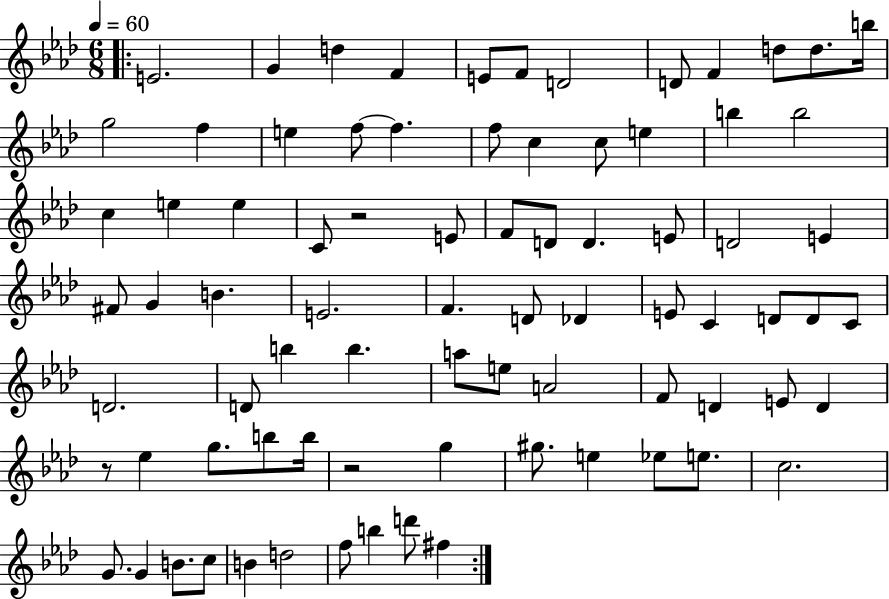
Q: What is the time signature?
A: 6/8